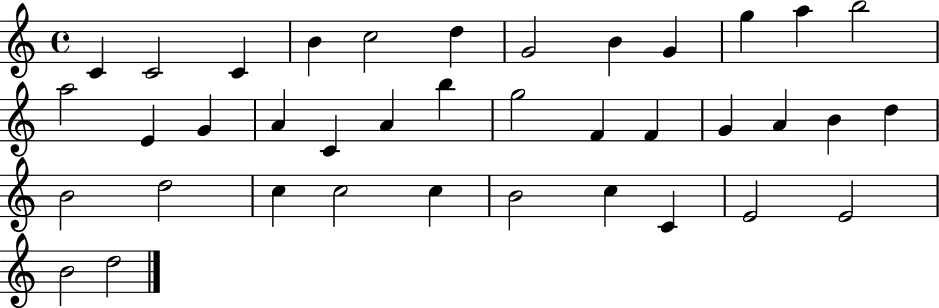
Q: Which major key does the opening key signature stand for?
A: C major